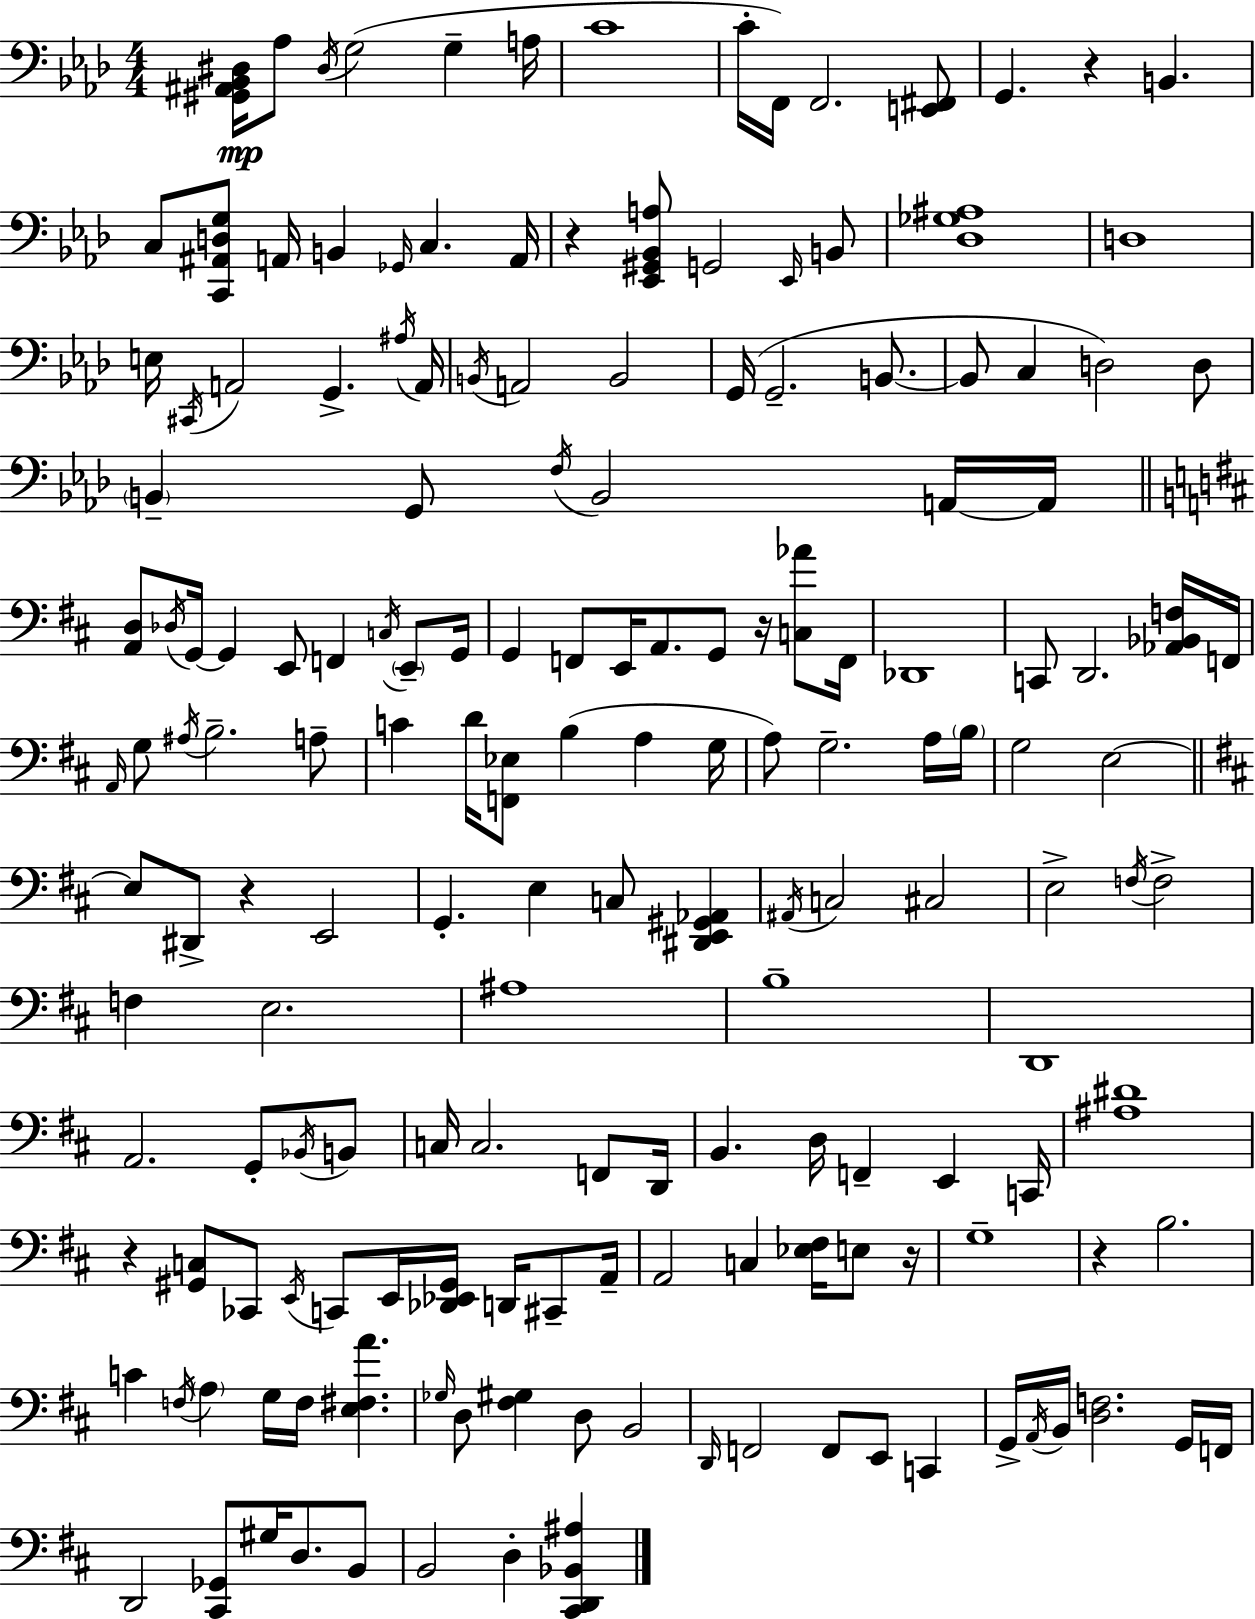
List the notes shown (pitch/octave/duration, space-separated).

[G#2,A#2,Bb2,D#3]/s Ab3/e {D#3/s} G3/h G3/q A3/s C4/w C4/s F2/s F2/h. [E2,F#2]/e G2/q. R/q B2/q. C3/e [C2,A#2,D3,G3]/e A2/s B2/q {Gb2/s} C3/q. A2/s R/q [Eb2,G#2,Bb2,A3]/e G2/h {Eb2/s} B2/e [Db3,Gb3,A#3]/w D3/w E3/s {C#2/s} A2/h G2/q. {A#3/s} A2/s {B2/s} A2/h B2/h G2/s G2/h. B2/e. B2/e C3/q D3/h D3/e B2/q G2/e {F3/s} B2/h A2/s A2/s [A2,D3]/e {Db3/s} G2/s G2/q E2/e F2/q {C3/s} E2/e G2/s G2/q F2/e E2/s A2/e. G2/e R/s [C3,Ab4]/e F2/s Db2/w C2/e D2/h. [Ab2,Bb2,F3]/s F2/s {A2/s} G3/e {A#3/s} B3/h. A3/e C4/q D4/s [F2,Eb3]/e B3/q A3/q G3/s A3/e G3/h. A3/s B3/s G3/h E3/h E3/e D#2/e R/q E2/h G2/q. E3/q C3/e [D#2,E2,G#2,Ab2]/q {A#2/s} C3/h C#3/h E3/h {F3/s} F3/h F3/q E3/h. A#3/w B3/w D2/w A2/h. G2/e {Bb2/s} B2/e C3/s C3/h. F2/e D2/s B2/q. D3/s F2/q E2/q C2/s [A#3,D#4]/w R/q [G#2,C3]/e Cb2/e {E2/s} C2/e E2/s [Db2,Eb2,G#2]/s D2/s C#2/e A2/s A2/h C3/q [Eb3,F#3]/s E3/e R/s G3/w R/q B3/h. C4/q {F3/s} A3/q G3/s F3/s [E3,F#3,A4]/q. {Gb3/s} D3/e [F#3,G#3]/q D3/e B2/h {D2/s} F2/h F2/e E2/e C2/q G2/s {A2/s} B2/s [D3,F3]/h. G2/s F2/s D2/h [C#2,Gb2]/e G#3/s D3/e. B2/e B2/h D3/q [C#2,D2,Bb2,A#3]/q